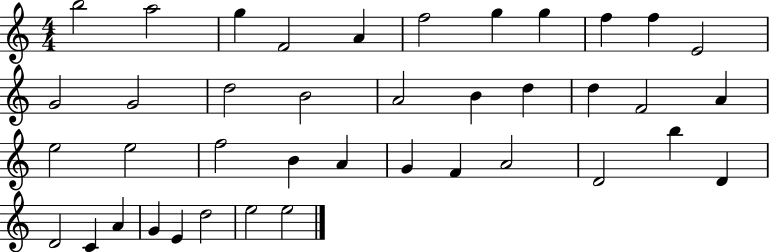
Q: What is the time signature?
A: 4/4